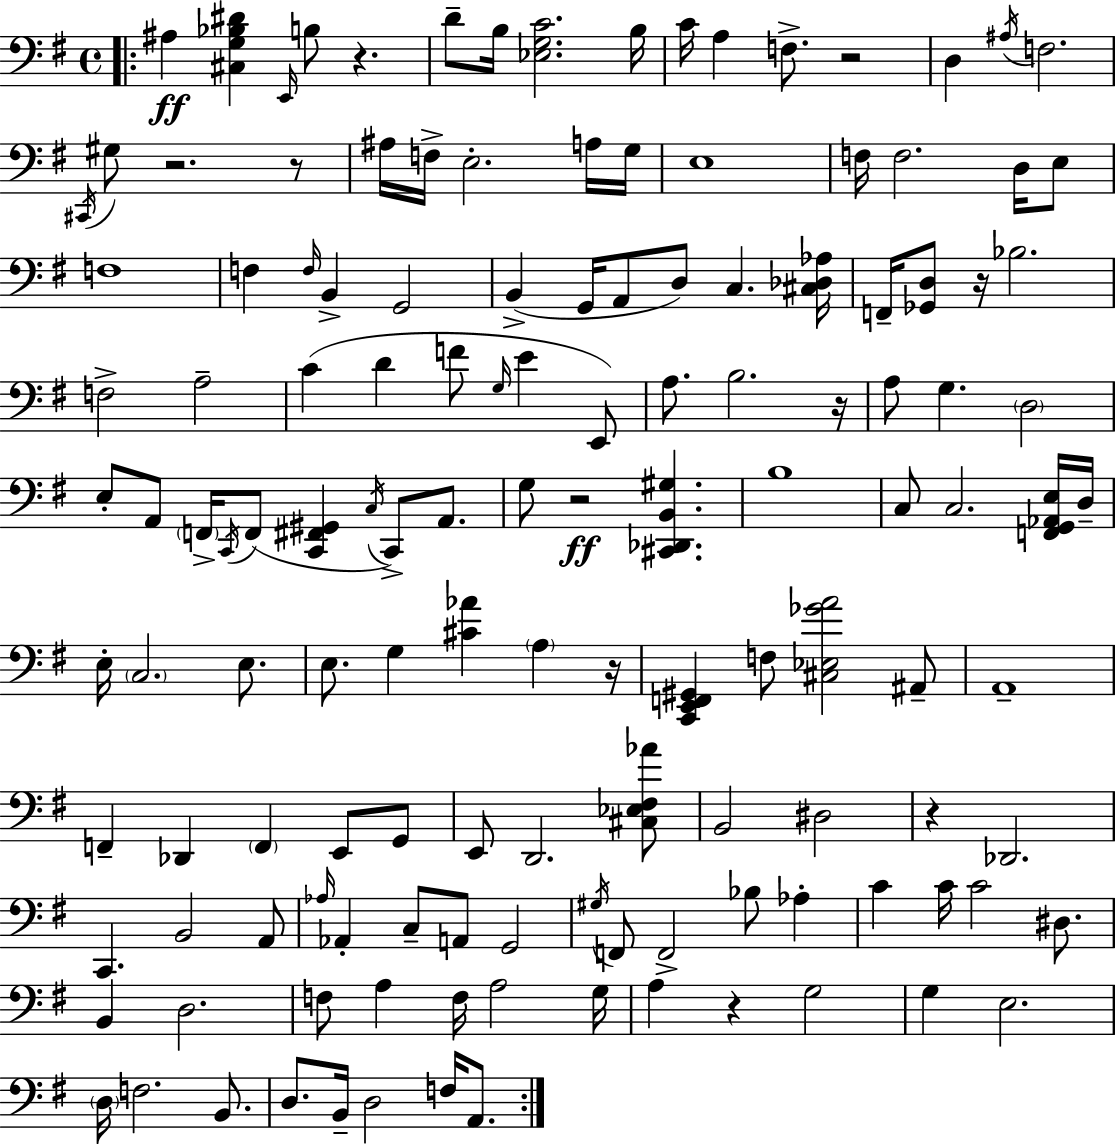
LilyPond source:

{
  \clef bass
  \time 4/4
  \defaultTimeSignature
  \key g \major
  \repeat volta 2 { \bar ".|:" ais4\ff <cis g bes dis'>4 \grace { e,16 } b8 r4. | d'8-- b16 <ees g c'>2. b16 | c'16 a4 f8.-> r2 | d4 \acciaccatura { ais16 } f2. | \break \acciaccatura { cis,16 } gis8 r2. r8 | ais16 f16-> e2.-. a16 g16 | e1 | f16 f2. d16 e8 | \break f1 | f4 \grace { f16 } b,4-> g,2 | b,4->( g,16 a,8 d8) c4. <cis des aes>16 | f,16-- <ges, d>8 r16 bes2. | \break f2-> a2-- | c'4( d'4 f'8 \grace { g16 } e'4 e,8) | a8. b2. r16 | a8 g4. \parenthesize d2 | \break e8-. a,8 \parenthesize f,16-> \acciaccatura { c,16 } f,8( <c, fis, gis,>4 \acciaccatura { c16 } c,8->) a,8. | g8 r2\ff <cis, des, b, gis>4. | b1 | c8 c2. <f, g, aes, e>16 d16-- | \break e16-. \parenthesize c2. e8. | e8. g4 <cis' aes'>4 \parenthesize a4 r16 | <c, e, f, gis,>4 f8 <cis ees ges' a'>2 ais,8-- | a,1-- | \break f,4-- des,4 \parenthesize f,4 e,8 g,8 | e,8 d,2. <cis ees fis aes'>8 | b,2 dis2 | r4 des,2. | \break c,4. b,2 a,8 | \grace { aes16 } aes,4-. c8-- a,8 g,2 | \acciaccatura { gis16 } f,8 f,2-> bes8 aes4-. | c'4 c'16 c'2 dis8. | \break b,4 d2. | f8 a4 f16 a2 g16 | a4 r4 g2 | g4 e2. | \break \parenthesize d16 f2. b,8. | d8. b,16-- d2 f16 a,8. | }
}